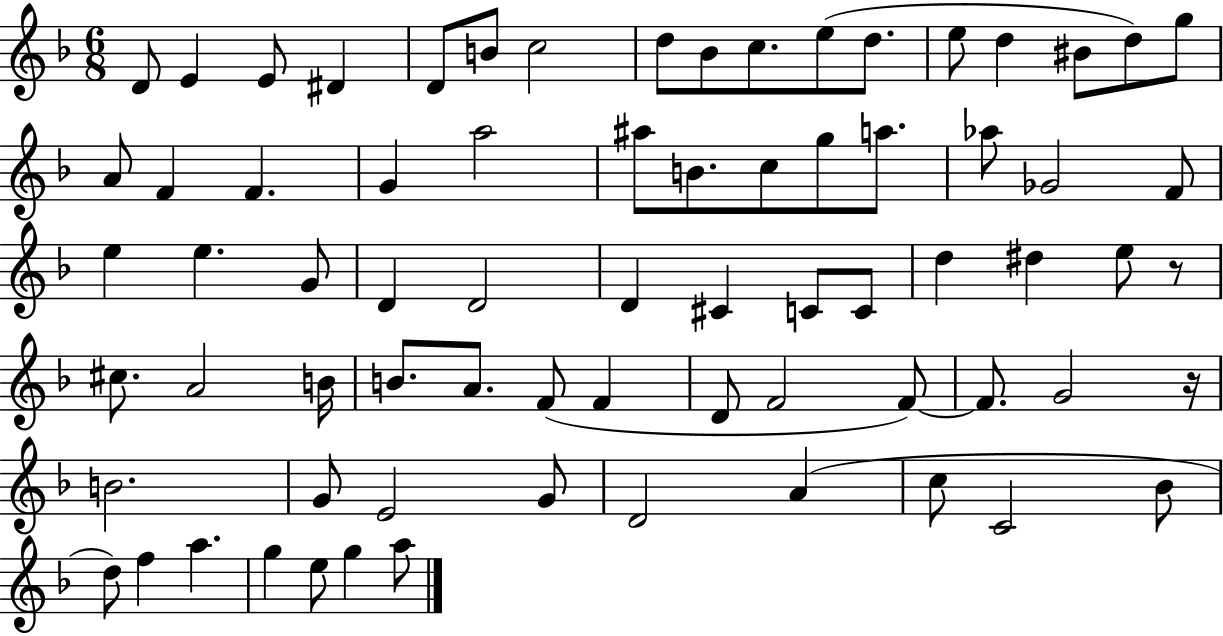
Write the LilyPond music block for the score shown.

{
  \clef treble
  \numericTimeSignature
  \time 6/8
  \key f \major
  d'8 e'4 e'8 dis'4 | d'8 b'8 c''2 | d''8 bes'8 c''8. e''8( d''8. | e''8 d''4 bis'8 d''8) g''8 | \break a'8 f'4 f'4. | g'4 a''2 | ais''8 b'8. c''8 g''8 a''8. | aes''8 ges'2 f'8 | \break e''4 e''4. g'8 | d'4 d'2 | d'4 cis'4 c'8 c'8 | d''4 dis''4 e''8 r8 | \break cis''8. a'2 b'16 | b'8. a'8. f'8( f'4 | d'8 f'2 f'8~) | f'8. g'2 r16 | \break b'2. | g'8 e'2 g'8 | d'2 a'4( | c''8 c'2 bes'8 | \break d''8) f''4 a''4. | g''4 e''8 g''4 a''8 | \bar "|."
}